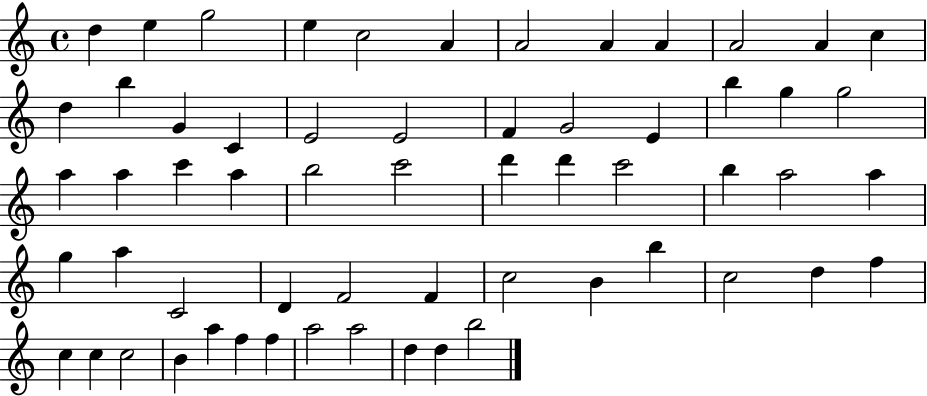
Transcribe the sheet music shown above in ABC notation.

X:1
T:
M:C
L:1/8
K:C
d2 e2 g4 | e2 c4 A2 | A4 A2 A2 | A4 A2 c2 |
d2 b2 G2 C2 | E4 E4 | F2 G4 E2 | b2 g2 g4 |
a2 a2 c'2 a2 | b4 c'4 | d'2 d'2 c'4 | b2 a4 a2 |
g2 a2 C4 | D2 F4 F2 | c4 B2 b2 | c4 d2 f2 |
c2 c2 c4 | B2 a2 f2 f2 | a4 a4 | d2 d2 b4 |]